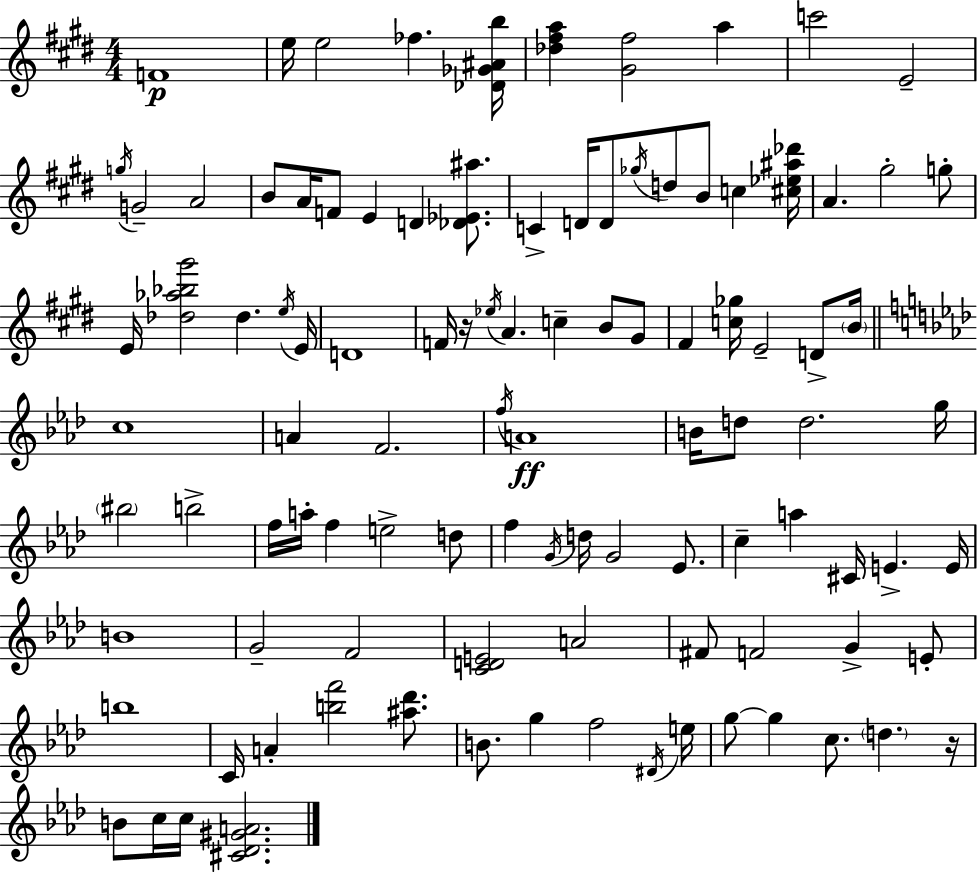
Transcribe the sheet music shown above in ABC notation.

X:1
T:
M:4/4
L:1/8
K:E
!p!=F8 | e/2 e4 _f3 [_D_G^Ab]/2 | [_dfa]2 [Gf]4 a2 | =c'4 !tenuto!E4 |
{/=g/2} !tenuto!=G4 A4 | B A/2 =F E2 =D2 [_D_E^a]3/2 | !accent!=C2 =D/2 =D {/_g/2} =d B =c2 [^c_e^a_d']/2 | A3 .g4 .=g |
E/2 [_d_a_bg']4 _d3 {/e/2} E/2 | =D8 | =F/2 z/2 {/_e/2} A3 !tenuto!=c2 B G | F2 [=c_g]/2 !tenuto!E4 !accent!=D B/2 ||
K:Ab
c8 | =A2 F6 | {/f/2} !ff!=A8 | =B/2 =d =d6 g/2 |
^b4 !accent!=b4 | f/2 .=a/2 f2 !accent!=e4 =d | f2 {/G/2} =d/2 G4 E3/2 | !tenuto!c2 =a2 ^C/2 !accent!=E3 =E/2 |
=B8 | !tenuto!G4 F4 | [C=D=E]4 =A4 | ^F =F4 !accent!G2 .=E |
=b8 | C/2 .=A2 [=bf']4 [^ad']3/2 | =B3/2 g2 f4 {/^D/2} =e/2 | g- g2 c3/2 =d3 z/2 |
=B c/2 c/2 [^CD^G=A]6 |]